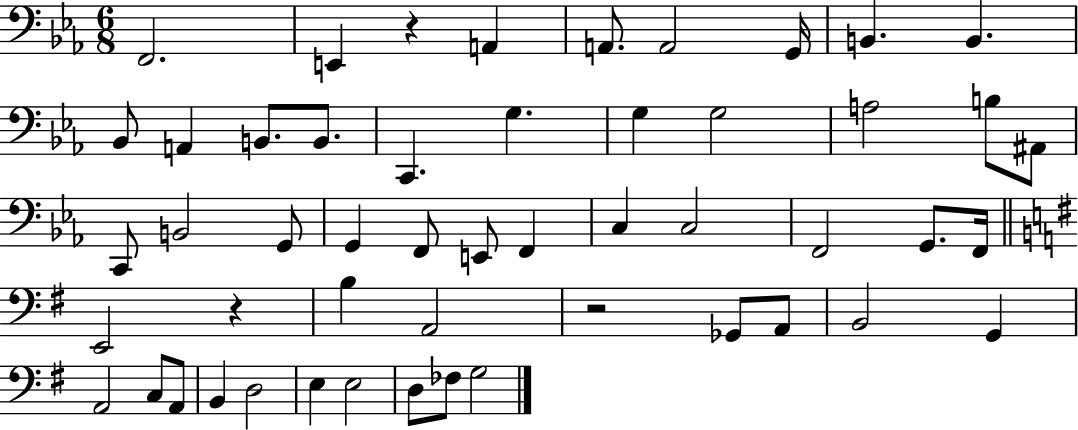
F2/h. E2/q R/q A2/q A2/e. A2/h G2/s B2/q. B2/q. Bb2/e A2/q B2/e. B2/e. C2/q. G3/q. G3/q G3/h A3/h B3/e A#2/e C2/e B2/h G2/e G2/q F2/e E2/e F2/q C3/q C3/h F2/h G2/e. F2/s E2/h R/q B3/q A2/h R/h Gb2/e A2/e B2/h G2/q A2/h C3/e A2/e B2/q D3/h E3/q E3/h D3/e Fb3/e G3/h